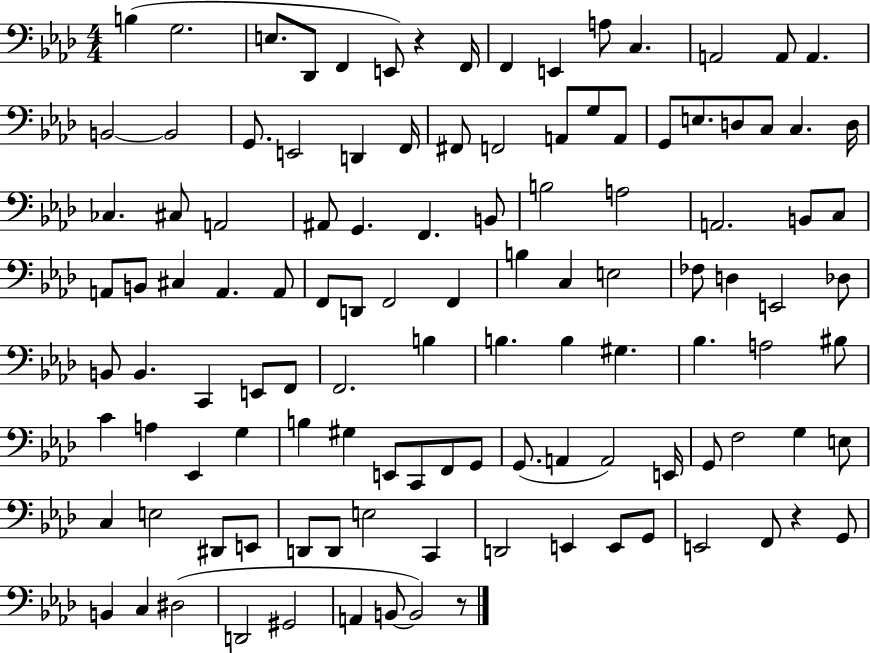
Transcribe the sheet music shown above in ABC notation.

X:1
T:
M:4/4
L:1/8
K:Ab clef=bass
(=B,2 G,6 | =E,3/2 D,, F,,2 =E,,) z2 F,,/2 | F,,2 =E,,2 =A, C,3 | =A,,4 =A,, =A,,3 |
=B,,4- =B,,4 | G,,3/2 =E,,4 =D,,2 F,,/2 | ^F,, =F,,4 =A,, G, =A,, | G,, =E,3/2 =D, C, C,3 =D,/2 |
_C,3 ^C, =A,,4 | ^A,, G,,3 F,,3 =B,, | =B,4 =A,4 | =A,,6 =B,, C, |
=A,, =B,, ^C,2 =A,,3 =A,, | F,, =D,, F,,4 F,,2 | =B,2 C,2 =E,4 | _F, =D,2 =E,,4 _D, |
=B,, =B,,3 C,,2 =E,, F,, | F,,6 =B,2 | =B,3 =B,2 ^G,3 | B,3 =A,4 ^B, |
C2 =A,2 E,,2 G,2 | =B,2 ^G,2 =E,, C,, F,, =G,, | (G,,3/2 =A,,2 =A,,4) =E,,/2 | G,, F,4 G,2 =E, |
C,2 =E,4 ^D,, =E,, | =D,, =D,, =E,4 C,,2 | =D,,4 =E,,2 =E,, G,, | =E,,4 F,, z2 G,, |
=B,,2 C,2 (^D,4 | =D,,4 ^G,,4 | =A,,2 =B,,- =B,,4) z |]